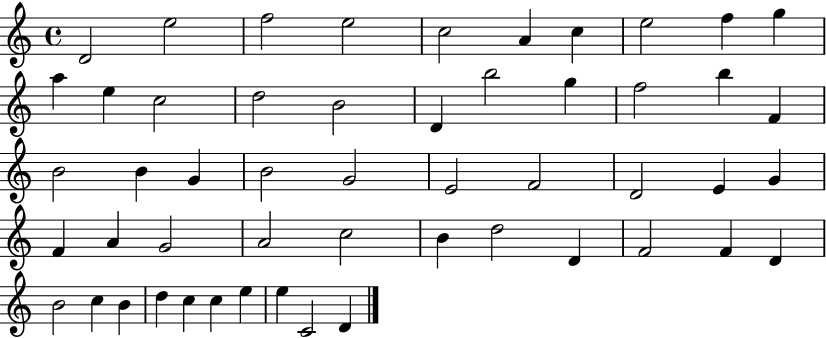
D4/h E5/h F5/h E5/h C5/h A4/q C5/q E5/h F5/q G5/q A5/q E5/q C5/h D5/h B4/h D4/q B5/h G5/q F5/h B5/q F4/q B4/h B4/q G4/q B4/h G4/h E4/h F4/h D4/h E4/q G4/q F4/q A4/q G4/h A4/h C5/h B4/q D5/h D4/q F4/h F4/q D4/q B4/h C5/q B4/q D5/q C5/q C5/q E5/q E5/q C4/h D4/q